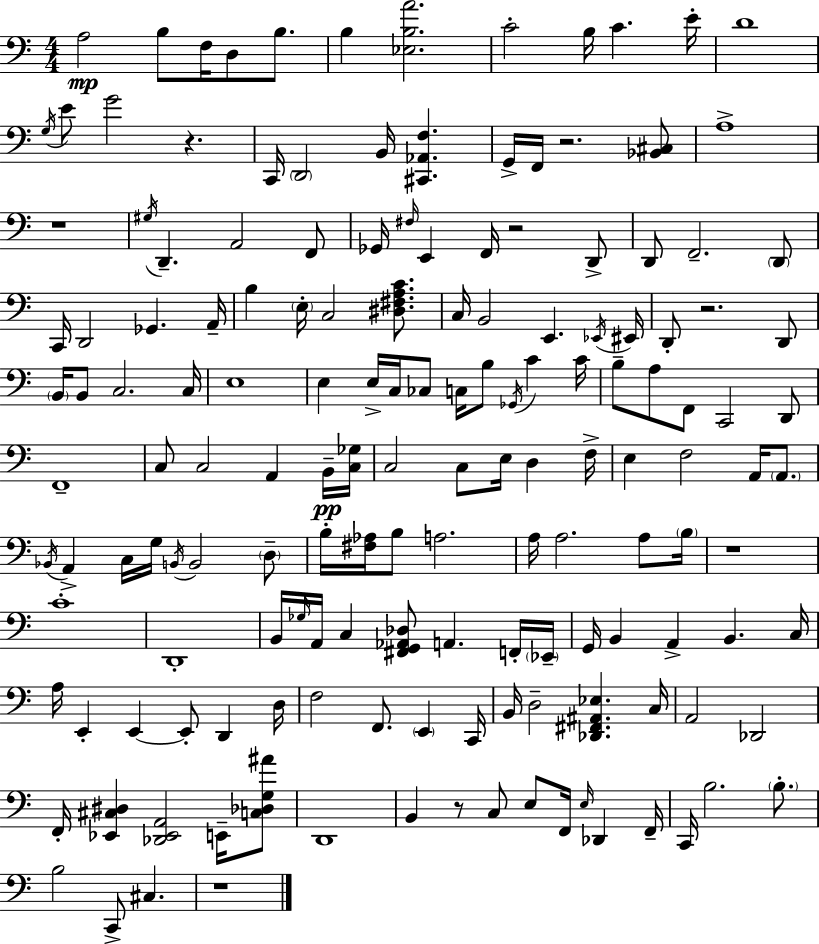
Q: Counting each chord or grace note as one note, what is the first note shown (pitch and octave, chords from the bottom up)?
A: A3